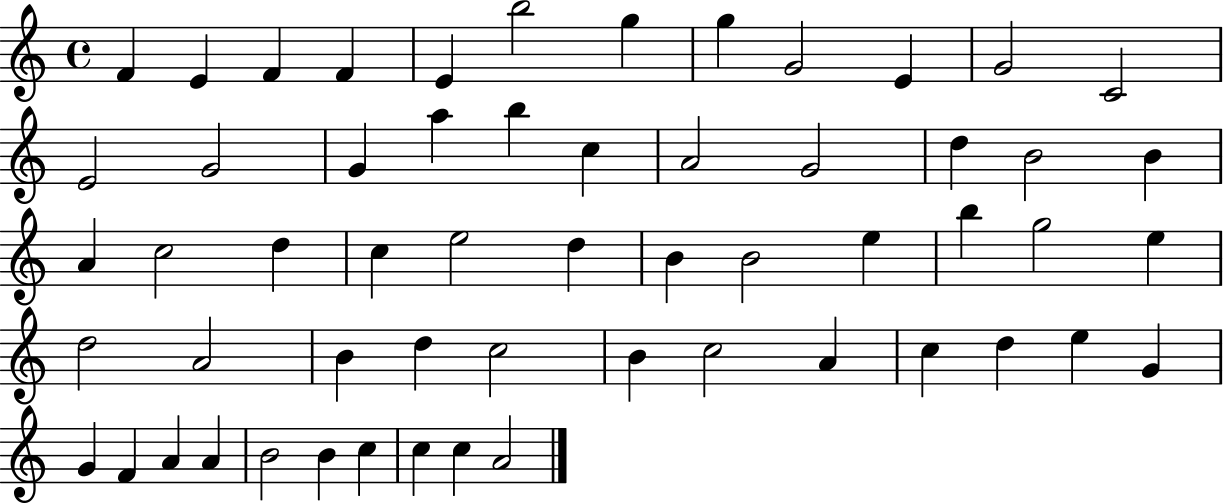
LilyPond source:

{
  \clef treble
  \time 4/4
  \defaultTimeSignature
  \key c \major
  f'4 e'4 f'4 f'4 | e'4 b''2 g''4 | g''4 g'2 e'4 | g'2 c'2 | \break e'2 g'2 | g'4 a''4 b''4 c''4 | a'2 g'2 | d''4 b'2 b'4 | \break a'4 c''2 d''4 | c''4 e''2 d''4 | b'4 b'2 e''4 | b''4 g''2 e''4 | \break d''2 a'2 | b'4 d''4 c''2 | b'4 c''2 a'4 | c''4 d''4 e''4 g'4 | \break g'4 f'4 a'4 a'4 | b'2 b'4 c''4 | c''4 c''4 a'2 | \bar "|."
}